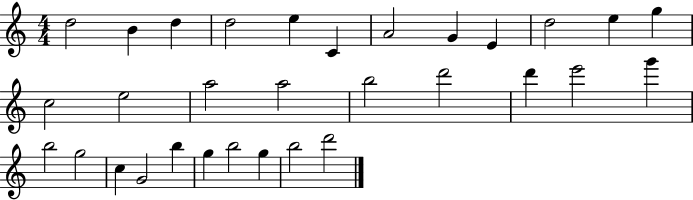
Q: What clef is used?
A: treble